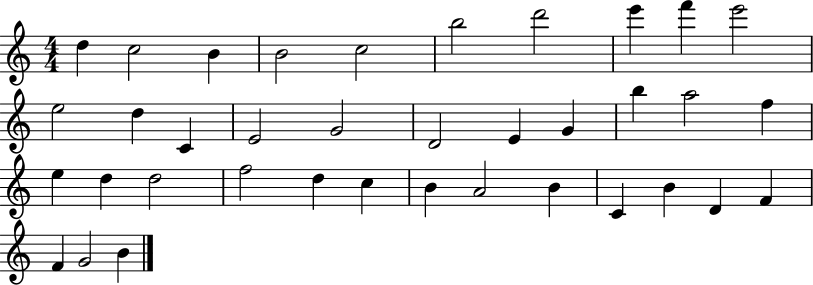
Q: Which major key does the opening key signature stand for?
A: C major